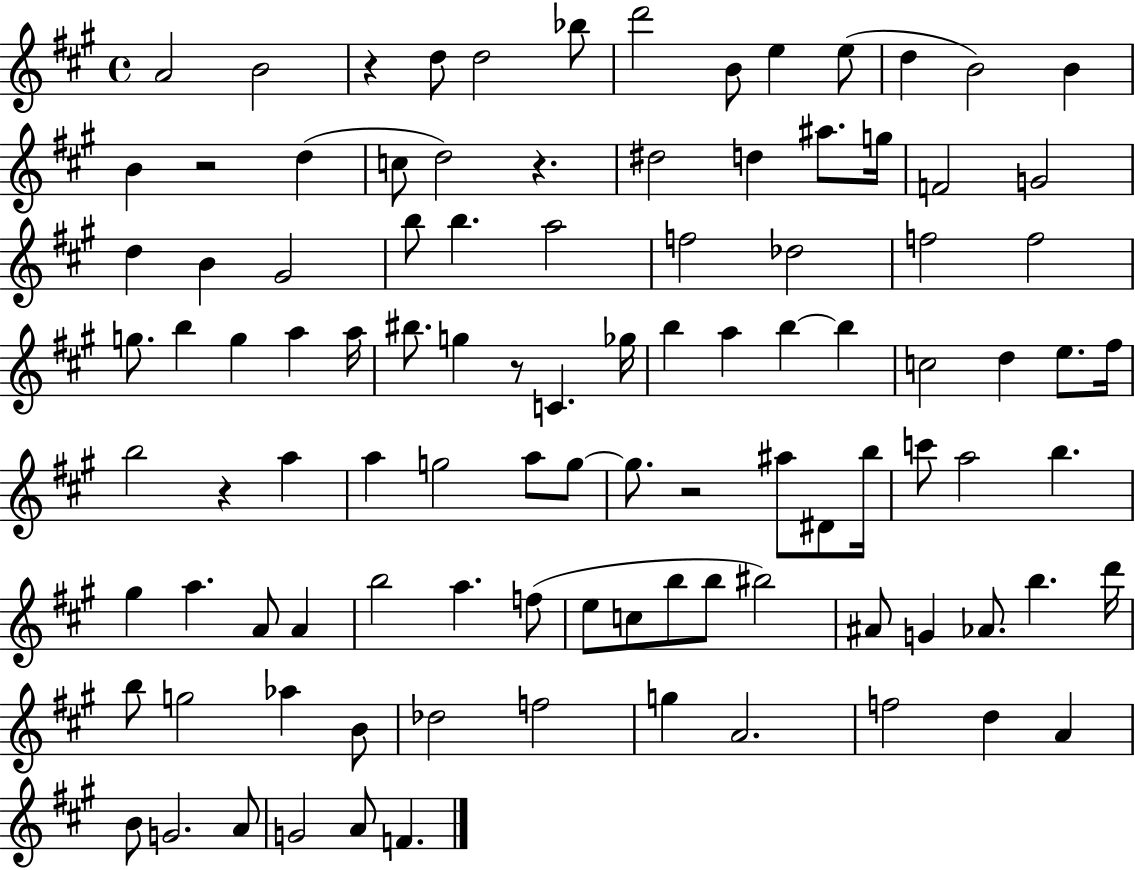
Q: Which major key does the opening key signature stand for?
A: A major